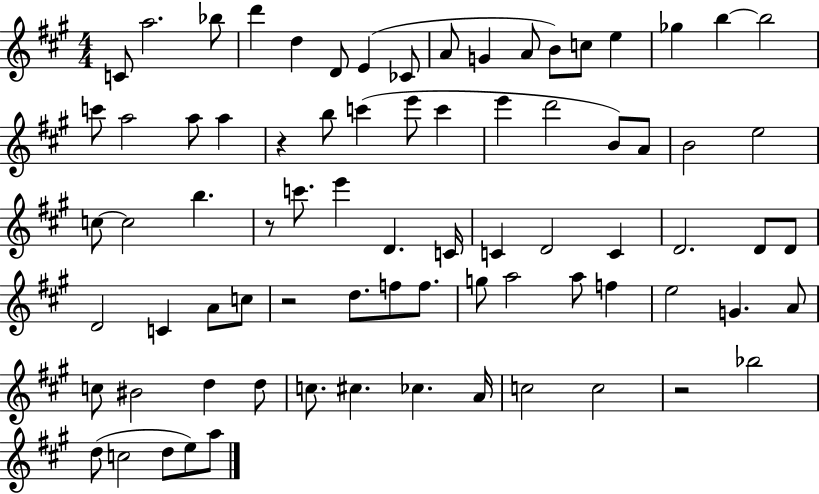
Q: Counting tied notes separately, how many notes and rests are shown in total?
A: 78